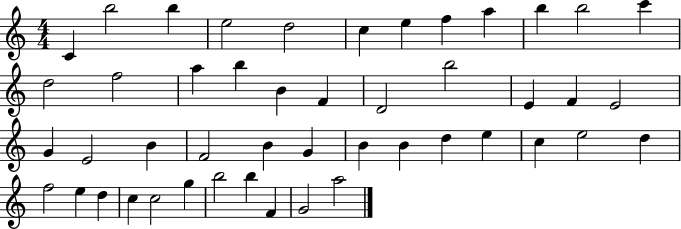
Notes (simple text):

C4/q B5/h B5/q E5/h D5/h C5/q E5/q F5/q A5/q B5/q B5/h C6/q D5/h F5/h A5/q B5/q B4/q F4/q D4/h B5/h E4/q F4/q E4/h G4/q E4/h B4/q F4/h B4/q G4/q B4/q B4/q D5/q E5/q C5/q E5/h D5/q F5/h E5/q D5/q C5/q C5/h G5/q B5/h B5/q F4/q G4/h A5/h